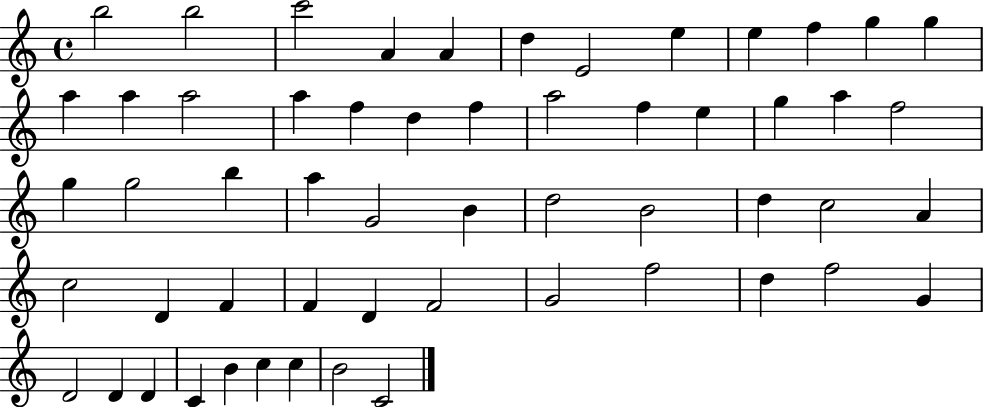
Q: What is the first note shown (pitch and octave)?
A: B5